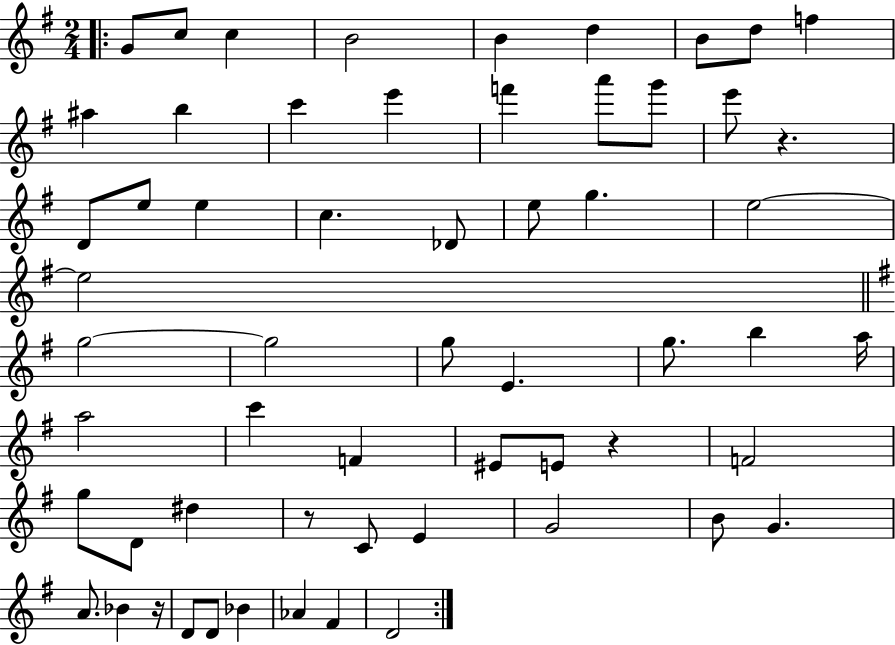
X:1
T:
M:2/4
L:1/8
K:G
|: G c c2 | B4 | B2 d2 | B d =f2 |
^a2 b2 | c'2 e'2 | =f'2 a' g' | e' z3 |
D e e2 | c3 _D | e g3 | e4- |
e4 ||
K:G
g4- | g4 | g E3 | g3/2 b2 a/2 |
a4 | c'2 =F2 | ^E =E z2 | =F4 |
g D ^d2 | z C E2 | G4 | B G3 |
A3/2 _B2 z/2 | D D _B2 | _A2 F2 | D4 :|